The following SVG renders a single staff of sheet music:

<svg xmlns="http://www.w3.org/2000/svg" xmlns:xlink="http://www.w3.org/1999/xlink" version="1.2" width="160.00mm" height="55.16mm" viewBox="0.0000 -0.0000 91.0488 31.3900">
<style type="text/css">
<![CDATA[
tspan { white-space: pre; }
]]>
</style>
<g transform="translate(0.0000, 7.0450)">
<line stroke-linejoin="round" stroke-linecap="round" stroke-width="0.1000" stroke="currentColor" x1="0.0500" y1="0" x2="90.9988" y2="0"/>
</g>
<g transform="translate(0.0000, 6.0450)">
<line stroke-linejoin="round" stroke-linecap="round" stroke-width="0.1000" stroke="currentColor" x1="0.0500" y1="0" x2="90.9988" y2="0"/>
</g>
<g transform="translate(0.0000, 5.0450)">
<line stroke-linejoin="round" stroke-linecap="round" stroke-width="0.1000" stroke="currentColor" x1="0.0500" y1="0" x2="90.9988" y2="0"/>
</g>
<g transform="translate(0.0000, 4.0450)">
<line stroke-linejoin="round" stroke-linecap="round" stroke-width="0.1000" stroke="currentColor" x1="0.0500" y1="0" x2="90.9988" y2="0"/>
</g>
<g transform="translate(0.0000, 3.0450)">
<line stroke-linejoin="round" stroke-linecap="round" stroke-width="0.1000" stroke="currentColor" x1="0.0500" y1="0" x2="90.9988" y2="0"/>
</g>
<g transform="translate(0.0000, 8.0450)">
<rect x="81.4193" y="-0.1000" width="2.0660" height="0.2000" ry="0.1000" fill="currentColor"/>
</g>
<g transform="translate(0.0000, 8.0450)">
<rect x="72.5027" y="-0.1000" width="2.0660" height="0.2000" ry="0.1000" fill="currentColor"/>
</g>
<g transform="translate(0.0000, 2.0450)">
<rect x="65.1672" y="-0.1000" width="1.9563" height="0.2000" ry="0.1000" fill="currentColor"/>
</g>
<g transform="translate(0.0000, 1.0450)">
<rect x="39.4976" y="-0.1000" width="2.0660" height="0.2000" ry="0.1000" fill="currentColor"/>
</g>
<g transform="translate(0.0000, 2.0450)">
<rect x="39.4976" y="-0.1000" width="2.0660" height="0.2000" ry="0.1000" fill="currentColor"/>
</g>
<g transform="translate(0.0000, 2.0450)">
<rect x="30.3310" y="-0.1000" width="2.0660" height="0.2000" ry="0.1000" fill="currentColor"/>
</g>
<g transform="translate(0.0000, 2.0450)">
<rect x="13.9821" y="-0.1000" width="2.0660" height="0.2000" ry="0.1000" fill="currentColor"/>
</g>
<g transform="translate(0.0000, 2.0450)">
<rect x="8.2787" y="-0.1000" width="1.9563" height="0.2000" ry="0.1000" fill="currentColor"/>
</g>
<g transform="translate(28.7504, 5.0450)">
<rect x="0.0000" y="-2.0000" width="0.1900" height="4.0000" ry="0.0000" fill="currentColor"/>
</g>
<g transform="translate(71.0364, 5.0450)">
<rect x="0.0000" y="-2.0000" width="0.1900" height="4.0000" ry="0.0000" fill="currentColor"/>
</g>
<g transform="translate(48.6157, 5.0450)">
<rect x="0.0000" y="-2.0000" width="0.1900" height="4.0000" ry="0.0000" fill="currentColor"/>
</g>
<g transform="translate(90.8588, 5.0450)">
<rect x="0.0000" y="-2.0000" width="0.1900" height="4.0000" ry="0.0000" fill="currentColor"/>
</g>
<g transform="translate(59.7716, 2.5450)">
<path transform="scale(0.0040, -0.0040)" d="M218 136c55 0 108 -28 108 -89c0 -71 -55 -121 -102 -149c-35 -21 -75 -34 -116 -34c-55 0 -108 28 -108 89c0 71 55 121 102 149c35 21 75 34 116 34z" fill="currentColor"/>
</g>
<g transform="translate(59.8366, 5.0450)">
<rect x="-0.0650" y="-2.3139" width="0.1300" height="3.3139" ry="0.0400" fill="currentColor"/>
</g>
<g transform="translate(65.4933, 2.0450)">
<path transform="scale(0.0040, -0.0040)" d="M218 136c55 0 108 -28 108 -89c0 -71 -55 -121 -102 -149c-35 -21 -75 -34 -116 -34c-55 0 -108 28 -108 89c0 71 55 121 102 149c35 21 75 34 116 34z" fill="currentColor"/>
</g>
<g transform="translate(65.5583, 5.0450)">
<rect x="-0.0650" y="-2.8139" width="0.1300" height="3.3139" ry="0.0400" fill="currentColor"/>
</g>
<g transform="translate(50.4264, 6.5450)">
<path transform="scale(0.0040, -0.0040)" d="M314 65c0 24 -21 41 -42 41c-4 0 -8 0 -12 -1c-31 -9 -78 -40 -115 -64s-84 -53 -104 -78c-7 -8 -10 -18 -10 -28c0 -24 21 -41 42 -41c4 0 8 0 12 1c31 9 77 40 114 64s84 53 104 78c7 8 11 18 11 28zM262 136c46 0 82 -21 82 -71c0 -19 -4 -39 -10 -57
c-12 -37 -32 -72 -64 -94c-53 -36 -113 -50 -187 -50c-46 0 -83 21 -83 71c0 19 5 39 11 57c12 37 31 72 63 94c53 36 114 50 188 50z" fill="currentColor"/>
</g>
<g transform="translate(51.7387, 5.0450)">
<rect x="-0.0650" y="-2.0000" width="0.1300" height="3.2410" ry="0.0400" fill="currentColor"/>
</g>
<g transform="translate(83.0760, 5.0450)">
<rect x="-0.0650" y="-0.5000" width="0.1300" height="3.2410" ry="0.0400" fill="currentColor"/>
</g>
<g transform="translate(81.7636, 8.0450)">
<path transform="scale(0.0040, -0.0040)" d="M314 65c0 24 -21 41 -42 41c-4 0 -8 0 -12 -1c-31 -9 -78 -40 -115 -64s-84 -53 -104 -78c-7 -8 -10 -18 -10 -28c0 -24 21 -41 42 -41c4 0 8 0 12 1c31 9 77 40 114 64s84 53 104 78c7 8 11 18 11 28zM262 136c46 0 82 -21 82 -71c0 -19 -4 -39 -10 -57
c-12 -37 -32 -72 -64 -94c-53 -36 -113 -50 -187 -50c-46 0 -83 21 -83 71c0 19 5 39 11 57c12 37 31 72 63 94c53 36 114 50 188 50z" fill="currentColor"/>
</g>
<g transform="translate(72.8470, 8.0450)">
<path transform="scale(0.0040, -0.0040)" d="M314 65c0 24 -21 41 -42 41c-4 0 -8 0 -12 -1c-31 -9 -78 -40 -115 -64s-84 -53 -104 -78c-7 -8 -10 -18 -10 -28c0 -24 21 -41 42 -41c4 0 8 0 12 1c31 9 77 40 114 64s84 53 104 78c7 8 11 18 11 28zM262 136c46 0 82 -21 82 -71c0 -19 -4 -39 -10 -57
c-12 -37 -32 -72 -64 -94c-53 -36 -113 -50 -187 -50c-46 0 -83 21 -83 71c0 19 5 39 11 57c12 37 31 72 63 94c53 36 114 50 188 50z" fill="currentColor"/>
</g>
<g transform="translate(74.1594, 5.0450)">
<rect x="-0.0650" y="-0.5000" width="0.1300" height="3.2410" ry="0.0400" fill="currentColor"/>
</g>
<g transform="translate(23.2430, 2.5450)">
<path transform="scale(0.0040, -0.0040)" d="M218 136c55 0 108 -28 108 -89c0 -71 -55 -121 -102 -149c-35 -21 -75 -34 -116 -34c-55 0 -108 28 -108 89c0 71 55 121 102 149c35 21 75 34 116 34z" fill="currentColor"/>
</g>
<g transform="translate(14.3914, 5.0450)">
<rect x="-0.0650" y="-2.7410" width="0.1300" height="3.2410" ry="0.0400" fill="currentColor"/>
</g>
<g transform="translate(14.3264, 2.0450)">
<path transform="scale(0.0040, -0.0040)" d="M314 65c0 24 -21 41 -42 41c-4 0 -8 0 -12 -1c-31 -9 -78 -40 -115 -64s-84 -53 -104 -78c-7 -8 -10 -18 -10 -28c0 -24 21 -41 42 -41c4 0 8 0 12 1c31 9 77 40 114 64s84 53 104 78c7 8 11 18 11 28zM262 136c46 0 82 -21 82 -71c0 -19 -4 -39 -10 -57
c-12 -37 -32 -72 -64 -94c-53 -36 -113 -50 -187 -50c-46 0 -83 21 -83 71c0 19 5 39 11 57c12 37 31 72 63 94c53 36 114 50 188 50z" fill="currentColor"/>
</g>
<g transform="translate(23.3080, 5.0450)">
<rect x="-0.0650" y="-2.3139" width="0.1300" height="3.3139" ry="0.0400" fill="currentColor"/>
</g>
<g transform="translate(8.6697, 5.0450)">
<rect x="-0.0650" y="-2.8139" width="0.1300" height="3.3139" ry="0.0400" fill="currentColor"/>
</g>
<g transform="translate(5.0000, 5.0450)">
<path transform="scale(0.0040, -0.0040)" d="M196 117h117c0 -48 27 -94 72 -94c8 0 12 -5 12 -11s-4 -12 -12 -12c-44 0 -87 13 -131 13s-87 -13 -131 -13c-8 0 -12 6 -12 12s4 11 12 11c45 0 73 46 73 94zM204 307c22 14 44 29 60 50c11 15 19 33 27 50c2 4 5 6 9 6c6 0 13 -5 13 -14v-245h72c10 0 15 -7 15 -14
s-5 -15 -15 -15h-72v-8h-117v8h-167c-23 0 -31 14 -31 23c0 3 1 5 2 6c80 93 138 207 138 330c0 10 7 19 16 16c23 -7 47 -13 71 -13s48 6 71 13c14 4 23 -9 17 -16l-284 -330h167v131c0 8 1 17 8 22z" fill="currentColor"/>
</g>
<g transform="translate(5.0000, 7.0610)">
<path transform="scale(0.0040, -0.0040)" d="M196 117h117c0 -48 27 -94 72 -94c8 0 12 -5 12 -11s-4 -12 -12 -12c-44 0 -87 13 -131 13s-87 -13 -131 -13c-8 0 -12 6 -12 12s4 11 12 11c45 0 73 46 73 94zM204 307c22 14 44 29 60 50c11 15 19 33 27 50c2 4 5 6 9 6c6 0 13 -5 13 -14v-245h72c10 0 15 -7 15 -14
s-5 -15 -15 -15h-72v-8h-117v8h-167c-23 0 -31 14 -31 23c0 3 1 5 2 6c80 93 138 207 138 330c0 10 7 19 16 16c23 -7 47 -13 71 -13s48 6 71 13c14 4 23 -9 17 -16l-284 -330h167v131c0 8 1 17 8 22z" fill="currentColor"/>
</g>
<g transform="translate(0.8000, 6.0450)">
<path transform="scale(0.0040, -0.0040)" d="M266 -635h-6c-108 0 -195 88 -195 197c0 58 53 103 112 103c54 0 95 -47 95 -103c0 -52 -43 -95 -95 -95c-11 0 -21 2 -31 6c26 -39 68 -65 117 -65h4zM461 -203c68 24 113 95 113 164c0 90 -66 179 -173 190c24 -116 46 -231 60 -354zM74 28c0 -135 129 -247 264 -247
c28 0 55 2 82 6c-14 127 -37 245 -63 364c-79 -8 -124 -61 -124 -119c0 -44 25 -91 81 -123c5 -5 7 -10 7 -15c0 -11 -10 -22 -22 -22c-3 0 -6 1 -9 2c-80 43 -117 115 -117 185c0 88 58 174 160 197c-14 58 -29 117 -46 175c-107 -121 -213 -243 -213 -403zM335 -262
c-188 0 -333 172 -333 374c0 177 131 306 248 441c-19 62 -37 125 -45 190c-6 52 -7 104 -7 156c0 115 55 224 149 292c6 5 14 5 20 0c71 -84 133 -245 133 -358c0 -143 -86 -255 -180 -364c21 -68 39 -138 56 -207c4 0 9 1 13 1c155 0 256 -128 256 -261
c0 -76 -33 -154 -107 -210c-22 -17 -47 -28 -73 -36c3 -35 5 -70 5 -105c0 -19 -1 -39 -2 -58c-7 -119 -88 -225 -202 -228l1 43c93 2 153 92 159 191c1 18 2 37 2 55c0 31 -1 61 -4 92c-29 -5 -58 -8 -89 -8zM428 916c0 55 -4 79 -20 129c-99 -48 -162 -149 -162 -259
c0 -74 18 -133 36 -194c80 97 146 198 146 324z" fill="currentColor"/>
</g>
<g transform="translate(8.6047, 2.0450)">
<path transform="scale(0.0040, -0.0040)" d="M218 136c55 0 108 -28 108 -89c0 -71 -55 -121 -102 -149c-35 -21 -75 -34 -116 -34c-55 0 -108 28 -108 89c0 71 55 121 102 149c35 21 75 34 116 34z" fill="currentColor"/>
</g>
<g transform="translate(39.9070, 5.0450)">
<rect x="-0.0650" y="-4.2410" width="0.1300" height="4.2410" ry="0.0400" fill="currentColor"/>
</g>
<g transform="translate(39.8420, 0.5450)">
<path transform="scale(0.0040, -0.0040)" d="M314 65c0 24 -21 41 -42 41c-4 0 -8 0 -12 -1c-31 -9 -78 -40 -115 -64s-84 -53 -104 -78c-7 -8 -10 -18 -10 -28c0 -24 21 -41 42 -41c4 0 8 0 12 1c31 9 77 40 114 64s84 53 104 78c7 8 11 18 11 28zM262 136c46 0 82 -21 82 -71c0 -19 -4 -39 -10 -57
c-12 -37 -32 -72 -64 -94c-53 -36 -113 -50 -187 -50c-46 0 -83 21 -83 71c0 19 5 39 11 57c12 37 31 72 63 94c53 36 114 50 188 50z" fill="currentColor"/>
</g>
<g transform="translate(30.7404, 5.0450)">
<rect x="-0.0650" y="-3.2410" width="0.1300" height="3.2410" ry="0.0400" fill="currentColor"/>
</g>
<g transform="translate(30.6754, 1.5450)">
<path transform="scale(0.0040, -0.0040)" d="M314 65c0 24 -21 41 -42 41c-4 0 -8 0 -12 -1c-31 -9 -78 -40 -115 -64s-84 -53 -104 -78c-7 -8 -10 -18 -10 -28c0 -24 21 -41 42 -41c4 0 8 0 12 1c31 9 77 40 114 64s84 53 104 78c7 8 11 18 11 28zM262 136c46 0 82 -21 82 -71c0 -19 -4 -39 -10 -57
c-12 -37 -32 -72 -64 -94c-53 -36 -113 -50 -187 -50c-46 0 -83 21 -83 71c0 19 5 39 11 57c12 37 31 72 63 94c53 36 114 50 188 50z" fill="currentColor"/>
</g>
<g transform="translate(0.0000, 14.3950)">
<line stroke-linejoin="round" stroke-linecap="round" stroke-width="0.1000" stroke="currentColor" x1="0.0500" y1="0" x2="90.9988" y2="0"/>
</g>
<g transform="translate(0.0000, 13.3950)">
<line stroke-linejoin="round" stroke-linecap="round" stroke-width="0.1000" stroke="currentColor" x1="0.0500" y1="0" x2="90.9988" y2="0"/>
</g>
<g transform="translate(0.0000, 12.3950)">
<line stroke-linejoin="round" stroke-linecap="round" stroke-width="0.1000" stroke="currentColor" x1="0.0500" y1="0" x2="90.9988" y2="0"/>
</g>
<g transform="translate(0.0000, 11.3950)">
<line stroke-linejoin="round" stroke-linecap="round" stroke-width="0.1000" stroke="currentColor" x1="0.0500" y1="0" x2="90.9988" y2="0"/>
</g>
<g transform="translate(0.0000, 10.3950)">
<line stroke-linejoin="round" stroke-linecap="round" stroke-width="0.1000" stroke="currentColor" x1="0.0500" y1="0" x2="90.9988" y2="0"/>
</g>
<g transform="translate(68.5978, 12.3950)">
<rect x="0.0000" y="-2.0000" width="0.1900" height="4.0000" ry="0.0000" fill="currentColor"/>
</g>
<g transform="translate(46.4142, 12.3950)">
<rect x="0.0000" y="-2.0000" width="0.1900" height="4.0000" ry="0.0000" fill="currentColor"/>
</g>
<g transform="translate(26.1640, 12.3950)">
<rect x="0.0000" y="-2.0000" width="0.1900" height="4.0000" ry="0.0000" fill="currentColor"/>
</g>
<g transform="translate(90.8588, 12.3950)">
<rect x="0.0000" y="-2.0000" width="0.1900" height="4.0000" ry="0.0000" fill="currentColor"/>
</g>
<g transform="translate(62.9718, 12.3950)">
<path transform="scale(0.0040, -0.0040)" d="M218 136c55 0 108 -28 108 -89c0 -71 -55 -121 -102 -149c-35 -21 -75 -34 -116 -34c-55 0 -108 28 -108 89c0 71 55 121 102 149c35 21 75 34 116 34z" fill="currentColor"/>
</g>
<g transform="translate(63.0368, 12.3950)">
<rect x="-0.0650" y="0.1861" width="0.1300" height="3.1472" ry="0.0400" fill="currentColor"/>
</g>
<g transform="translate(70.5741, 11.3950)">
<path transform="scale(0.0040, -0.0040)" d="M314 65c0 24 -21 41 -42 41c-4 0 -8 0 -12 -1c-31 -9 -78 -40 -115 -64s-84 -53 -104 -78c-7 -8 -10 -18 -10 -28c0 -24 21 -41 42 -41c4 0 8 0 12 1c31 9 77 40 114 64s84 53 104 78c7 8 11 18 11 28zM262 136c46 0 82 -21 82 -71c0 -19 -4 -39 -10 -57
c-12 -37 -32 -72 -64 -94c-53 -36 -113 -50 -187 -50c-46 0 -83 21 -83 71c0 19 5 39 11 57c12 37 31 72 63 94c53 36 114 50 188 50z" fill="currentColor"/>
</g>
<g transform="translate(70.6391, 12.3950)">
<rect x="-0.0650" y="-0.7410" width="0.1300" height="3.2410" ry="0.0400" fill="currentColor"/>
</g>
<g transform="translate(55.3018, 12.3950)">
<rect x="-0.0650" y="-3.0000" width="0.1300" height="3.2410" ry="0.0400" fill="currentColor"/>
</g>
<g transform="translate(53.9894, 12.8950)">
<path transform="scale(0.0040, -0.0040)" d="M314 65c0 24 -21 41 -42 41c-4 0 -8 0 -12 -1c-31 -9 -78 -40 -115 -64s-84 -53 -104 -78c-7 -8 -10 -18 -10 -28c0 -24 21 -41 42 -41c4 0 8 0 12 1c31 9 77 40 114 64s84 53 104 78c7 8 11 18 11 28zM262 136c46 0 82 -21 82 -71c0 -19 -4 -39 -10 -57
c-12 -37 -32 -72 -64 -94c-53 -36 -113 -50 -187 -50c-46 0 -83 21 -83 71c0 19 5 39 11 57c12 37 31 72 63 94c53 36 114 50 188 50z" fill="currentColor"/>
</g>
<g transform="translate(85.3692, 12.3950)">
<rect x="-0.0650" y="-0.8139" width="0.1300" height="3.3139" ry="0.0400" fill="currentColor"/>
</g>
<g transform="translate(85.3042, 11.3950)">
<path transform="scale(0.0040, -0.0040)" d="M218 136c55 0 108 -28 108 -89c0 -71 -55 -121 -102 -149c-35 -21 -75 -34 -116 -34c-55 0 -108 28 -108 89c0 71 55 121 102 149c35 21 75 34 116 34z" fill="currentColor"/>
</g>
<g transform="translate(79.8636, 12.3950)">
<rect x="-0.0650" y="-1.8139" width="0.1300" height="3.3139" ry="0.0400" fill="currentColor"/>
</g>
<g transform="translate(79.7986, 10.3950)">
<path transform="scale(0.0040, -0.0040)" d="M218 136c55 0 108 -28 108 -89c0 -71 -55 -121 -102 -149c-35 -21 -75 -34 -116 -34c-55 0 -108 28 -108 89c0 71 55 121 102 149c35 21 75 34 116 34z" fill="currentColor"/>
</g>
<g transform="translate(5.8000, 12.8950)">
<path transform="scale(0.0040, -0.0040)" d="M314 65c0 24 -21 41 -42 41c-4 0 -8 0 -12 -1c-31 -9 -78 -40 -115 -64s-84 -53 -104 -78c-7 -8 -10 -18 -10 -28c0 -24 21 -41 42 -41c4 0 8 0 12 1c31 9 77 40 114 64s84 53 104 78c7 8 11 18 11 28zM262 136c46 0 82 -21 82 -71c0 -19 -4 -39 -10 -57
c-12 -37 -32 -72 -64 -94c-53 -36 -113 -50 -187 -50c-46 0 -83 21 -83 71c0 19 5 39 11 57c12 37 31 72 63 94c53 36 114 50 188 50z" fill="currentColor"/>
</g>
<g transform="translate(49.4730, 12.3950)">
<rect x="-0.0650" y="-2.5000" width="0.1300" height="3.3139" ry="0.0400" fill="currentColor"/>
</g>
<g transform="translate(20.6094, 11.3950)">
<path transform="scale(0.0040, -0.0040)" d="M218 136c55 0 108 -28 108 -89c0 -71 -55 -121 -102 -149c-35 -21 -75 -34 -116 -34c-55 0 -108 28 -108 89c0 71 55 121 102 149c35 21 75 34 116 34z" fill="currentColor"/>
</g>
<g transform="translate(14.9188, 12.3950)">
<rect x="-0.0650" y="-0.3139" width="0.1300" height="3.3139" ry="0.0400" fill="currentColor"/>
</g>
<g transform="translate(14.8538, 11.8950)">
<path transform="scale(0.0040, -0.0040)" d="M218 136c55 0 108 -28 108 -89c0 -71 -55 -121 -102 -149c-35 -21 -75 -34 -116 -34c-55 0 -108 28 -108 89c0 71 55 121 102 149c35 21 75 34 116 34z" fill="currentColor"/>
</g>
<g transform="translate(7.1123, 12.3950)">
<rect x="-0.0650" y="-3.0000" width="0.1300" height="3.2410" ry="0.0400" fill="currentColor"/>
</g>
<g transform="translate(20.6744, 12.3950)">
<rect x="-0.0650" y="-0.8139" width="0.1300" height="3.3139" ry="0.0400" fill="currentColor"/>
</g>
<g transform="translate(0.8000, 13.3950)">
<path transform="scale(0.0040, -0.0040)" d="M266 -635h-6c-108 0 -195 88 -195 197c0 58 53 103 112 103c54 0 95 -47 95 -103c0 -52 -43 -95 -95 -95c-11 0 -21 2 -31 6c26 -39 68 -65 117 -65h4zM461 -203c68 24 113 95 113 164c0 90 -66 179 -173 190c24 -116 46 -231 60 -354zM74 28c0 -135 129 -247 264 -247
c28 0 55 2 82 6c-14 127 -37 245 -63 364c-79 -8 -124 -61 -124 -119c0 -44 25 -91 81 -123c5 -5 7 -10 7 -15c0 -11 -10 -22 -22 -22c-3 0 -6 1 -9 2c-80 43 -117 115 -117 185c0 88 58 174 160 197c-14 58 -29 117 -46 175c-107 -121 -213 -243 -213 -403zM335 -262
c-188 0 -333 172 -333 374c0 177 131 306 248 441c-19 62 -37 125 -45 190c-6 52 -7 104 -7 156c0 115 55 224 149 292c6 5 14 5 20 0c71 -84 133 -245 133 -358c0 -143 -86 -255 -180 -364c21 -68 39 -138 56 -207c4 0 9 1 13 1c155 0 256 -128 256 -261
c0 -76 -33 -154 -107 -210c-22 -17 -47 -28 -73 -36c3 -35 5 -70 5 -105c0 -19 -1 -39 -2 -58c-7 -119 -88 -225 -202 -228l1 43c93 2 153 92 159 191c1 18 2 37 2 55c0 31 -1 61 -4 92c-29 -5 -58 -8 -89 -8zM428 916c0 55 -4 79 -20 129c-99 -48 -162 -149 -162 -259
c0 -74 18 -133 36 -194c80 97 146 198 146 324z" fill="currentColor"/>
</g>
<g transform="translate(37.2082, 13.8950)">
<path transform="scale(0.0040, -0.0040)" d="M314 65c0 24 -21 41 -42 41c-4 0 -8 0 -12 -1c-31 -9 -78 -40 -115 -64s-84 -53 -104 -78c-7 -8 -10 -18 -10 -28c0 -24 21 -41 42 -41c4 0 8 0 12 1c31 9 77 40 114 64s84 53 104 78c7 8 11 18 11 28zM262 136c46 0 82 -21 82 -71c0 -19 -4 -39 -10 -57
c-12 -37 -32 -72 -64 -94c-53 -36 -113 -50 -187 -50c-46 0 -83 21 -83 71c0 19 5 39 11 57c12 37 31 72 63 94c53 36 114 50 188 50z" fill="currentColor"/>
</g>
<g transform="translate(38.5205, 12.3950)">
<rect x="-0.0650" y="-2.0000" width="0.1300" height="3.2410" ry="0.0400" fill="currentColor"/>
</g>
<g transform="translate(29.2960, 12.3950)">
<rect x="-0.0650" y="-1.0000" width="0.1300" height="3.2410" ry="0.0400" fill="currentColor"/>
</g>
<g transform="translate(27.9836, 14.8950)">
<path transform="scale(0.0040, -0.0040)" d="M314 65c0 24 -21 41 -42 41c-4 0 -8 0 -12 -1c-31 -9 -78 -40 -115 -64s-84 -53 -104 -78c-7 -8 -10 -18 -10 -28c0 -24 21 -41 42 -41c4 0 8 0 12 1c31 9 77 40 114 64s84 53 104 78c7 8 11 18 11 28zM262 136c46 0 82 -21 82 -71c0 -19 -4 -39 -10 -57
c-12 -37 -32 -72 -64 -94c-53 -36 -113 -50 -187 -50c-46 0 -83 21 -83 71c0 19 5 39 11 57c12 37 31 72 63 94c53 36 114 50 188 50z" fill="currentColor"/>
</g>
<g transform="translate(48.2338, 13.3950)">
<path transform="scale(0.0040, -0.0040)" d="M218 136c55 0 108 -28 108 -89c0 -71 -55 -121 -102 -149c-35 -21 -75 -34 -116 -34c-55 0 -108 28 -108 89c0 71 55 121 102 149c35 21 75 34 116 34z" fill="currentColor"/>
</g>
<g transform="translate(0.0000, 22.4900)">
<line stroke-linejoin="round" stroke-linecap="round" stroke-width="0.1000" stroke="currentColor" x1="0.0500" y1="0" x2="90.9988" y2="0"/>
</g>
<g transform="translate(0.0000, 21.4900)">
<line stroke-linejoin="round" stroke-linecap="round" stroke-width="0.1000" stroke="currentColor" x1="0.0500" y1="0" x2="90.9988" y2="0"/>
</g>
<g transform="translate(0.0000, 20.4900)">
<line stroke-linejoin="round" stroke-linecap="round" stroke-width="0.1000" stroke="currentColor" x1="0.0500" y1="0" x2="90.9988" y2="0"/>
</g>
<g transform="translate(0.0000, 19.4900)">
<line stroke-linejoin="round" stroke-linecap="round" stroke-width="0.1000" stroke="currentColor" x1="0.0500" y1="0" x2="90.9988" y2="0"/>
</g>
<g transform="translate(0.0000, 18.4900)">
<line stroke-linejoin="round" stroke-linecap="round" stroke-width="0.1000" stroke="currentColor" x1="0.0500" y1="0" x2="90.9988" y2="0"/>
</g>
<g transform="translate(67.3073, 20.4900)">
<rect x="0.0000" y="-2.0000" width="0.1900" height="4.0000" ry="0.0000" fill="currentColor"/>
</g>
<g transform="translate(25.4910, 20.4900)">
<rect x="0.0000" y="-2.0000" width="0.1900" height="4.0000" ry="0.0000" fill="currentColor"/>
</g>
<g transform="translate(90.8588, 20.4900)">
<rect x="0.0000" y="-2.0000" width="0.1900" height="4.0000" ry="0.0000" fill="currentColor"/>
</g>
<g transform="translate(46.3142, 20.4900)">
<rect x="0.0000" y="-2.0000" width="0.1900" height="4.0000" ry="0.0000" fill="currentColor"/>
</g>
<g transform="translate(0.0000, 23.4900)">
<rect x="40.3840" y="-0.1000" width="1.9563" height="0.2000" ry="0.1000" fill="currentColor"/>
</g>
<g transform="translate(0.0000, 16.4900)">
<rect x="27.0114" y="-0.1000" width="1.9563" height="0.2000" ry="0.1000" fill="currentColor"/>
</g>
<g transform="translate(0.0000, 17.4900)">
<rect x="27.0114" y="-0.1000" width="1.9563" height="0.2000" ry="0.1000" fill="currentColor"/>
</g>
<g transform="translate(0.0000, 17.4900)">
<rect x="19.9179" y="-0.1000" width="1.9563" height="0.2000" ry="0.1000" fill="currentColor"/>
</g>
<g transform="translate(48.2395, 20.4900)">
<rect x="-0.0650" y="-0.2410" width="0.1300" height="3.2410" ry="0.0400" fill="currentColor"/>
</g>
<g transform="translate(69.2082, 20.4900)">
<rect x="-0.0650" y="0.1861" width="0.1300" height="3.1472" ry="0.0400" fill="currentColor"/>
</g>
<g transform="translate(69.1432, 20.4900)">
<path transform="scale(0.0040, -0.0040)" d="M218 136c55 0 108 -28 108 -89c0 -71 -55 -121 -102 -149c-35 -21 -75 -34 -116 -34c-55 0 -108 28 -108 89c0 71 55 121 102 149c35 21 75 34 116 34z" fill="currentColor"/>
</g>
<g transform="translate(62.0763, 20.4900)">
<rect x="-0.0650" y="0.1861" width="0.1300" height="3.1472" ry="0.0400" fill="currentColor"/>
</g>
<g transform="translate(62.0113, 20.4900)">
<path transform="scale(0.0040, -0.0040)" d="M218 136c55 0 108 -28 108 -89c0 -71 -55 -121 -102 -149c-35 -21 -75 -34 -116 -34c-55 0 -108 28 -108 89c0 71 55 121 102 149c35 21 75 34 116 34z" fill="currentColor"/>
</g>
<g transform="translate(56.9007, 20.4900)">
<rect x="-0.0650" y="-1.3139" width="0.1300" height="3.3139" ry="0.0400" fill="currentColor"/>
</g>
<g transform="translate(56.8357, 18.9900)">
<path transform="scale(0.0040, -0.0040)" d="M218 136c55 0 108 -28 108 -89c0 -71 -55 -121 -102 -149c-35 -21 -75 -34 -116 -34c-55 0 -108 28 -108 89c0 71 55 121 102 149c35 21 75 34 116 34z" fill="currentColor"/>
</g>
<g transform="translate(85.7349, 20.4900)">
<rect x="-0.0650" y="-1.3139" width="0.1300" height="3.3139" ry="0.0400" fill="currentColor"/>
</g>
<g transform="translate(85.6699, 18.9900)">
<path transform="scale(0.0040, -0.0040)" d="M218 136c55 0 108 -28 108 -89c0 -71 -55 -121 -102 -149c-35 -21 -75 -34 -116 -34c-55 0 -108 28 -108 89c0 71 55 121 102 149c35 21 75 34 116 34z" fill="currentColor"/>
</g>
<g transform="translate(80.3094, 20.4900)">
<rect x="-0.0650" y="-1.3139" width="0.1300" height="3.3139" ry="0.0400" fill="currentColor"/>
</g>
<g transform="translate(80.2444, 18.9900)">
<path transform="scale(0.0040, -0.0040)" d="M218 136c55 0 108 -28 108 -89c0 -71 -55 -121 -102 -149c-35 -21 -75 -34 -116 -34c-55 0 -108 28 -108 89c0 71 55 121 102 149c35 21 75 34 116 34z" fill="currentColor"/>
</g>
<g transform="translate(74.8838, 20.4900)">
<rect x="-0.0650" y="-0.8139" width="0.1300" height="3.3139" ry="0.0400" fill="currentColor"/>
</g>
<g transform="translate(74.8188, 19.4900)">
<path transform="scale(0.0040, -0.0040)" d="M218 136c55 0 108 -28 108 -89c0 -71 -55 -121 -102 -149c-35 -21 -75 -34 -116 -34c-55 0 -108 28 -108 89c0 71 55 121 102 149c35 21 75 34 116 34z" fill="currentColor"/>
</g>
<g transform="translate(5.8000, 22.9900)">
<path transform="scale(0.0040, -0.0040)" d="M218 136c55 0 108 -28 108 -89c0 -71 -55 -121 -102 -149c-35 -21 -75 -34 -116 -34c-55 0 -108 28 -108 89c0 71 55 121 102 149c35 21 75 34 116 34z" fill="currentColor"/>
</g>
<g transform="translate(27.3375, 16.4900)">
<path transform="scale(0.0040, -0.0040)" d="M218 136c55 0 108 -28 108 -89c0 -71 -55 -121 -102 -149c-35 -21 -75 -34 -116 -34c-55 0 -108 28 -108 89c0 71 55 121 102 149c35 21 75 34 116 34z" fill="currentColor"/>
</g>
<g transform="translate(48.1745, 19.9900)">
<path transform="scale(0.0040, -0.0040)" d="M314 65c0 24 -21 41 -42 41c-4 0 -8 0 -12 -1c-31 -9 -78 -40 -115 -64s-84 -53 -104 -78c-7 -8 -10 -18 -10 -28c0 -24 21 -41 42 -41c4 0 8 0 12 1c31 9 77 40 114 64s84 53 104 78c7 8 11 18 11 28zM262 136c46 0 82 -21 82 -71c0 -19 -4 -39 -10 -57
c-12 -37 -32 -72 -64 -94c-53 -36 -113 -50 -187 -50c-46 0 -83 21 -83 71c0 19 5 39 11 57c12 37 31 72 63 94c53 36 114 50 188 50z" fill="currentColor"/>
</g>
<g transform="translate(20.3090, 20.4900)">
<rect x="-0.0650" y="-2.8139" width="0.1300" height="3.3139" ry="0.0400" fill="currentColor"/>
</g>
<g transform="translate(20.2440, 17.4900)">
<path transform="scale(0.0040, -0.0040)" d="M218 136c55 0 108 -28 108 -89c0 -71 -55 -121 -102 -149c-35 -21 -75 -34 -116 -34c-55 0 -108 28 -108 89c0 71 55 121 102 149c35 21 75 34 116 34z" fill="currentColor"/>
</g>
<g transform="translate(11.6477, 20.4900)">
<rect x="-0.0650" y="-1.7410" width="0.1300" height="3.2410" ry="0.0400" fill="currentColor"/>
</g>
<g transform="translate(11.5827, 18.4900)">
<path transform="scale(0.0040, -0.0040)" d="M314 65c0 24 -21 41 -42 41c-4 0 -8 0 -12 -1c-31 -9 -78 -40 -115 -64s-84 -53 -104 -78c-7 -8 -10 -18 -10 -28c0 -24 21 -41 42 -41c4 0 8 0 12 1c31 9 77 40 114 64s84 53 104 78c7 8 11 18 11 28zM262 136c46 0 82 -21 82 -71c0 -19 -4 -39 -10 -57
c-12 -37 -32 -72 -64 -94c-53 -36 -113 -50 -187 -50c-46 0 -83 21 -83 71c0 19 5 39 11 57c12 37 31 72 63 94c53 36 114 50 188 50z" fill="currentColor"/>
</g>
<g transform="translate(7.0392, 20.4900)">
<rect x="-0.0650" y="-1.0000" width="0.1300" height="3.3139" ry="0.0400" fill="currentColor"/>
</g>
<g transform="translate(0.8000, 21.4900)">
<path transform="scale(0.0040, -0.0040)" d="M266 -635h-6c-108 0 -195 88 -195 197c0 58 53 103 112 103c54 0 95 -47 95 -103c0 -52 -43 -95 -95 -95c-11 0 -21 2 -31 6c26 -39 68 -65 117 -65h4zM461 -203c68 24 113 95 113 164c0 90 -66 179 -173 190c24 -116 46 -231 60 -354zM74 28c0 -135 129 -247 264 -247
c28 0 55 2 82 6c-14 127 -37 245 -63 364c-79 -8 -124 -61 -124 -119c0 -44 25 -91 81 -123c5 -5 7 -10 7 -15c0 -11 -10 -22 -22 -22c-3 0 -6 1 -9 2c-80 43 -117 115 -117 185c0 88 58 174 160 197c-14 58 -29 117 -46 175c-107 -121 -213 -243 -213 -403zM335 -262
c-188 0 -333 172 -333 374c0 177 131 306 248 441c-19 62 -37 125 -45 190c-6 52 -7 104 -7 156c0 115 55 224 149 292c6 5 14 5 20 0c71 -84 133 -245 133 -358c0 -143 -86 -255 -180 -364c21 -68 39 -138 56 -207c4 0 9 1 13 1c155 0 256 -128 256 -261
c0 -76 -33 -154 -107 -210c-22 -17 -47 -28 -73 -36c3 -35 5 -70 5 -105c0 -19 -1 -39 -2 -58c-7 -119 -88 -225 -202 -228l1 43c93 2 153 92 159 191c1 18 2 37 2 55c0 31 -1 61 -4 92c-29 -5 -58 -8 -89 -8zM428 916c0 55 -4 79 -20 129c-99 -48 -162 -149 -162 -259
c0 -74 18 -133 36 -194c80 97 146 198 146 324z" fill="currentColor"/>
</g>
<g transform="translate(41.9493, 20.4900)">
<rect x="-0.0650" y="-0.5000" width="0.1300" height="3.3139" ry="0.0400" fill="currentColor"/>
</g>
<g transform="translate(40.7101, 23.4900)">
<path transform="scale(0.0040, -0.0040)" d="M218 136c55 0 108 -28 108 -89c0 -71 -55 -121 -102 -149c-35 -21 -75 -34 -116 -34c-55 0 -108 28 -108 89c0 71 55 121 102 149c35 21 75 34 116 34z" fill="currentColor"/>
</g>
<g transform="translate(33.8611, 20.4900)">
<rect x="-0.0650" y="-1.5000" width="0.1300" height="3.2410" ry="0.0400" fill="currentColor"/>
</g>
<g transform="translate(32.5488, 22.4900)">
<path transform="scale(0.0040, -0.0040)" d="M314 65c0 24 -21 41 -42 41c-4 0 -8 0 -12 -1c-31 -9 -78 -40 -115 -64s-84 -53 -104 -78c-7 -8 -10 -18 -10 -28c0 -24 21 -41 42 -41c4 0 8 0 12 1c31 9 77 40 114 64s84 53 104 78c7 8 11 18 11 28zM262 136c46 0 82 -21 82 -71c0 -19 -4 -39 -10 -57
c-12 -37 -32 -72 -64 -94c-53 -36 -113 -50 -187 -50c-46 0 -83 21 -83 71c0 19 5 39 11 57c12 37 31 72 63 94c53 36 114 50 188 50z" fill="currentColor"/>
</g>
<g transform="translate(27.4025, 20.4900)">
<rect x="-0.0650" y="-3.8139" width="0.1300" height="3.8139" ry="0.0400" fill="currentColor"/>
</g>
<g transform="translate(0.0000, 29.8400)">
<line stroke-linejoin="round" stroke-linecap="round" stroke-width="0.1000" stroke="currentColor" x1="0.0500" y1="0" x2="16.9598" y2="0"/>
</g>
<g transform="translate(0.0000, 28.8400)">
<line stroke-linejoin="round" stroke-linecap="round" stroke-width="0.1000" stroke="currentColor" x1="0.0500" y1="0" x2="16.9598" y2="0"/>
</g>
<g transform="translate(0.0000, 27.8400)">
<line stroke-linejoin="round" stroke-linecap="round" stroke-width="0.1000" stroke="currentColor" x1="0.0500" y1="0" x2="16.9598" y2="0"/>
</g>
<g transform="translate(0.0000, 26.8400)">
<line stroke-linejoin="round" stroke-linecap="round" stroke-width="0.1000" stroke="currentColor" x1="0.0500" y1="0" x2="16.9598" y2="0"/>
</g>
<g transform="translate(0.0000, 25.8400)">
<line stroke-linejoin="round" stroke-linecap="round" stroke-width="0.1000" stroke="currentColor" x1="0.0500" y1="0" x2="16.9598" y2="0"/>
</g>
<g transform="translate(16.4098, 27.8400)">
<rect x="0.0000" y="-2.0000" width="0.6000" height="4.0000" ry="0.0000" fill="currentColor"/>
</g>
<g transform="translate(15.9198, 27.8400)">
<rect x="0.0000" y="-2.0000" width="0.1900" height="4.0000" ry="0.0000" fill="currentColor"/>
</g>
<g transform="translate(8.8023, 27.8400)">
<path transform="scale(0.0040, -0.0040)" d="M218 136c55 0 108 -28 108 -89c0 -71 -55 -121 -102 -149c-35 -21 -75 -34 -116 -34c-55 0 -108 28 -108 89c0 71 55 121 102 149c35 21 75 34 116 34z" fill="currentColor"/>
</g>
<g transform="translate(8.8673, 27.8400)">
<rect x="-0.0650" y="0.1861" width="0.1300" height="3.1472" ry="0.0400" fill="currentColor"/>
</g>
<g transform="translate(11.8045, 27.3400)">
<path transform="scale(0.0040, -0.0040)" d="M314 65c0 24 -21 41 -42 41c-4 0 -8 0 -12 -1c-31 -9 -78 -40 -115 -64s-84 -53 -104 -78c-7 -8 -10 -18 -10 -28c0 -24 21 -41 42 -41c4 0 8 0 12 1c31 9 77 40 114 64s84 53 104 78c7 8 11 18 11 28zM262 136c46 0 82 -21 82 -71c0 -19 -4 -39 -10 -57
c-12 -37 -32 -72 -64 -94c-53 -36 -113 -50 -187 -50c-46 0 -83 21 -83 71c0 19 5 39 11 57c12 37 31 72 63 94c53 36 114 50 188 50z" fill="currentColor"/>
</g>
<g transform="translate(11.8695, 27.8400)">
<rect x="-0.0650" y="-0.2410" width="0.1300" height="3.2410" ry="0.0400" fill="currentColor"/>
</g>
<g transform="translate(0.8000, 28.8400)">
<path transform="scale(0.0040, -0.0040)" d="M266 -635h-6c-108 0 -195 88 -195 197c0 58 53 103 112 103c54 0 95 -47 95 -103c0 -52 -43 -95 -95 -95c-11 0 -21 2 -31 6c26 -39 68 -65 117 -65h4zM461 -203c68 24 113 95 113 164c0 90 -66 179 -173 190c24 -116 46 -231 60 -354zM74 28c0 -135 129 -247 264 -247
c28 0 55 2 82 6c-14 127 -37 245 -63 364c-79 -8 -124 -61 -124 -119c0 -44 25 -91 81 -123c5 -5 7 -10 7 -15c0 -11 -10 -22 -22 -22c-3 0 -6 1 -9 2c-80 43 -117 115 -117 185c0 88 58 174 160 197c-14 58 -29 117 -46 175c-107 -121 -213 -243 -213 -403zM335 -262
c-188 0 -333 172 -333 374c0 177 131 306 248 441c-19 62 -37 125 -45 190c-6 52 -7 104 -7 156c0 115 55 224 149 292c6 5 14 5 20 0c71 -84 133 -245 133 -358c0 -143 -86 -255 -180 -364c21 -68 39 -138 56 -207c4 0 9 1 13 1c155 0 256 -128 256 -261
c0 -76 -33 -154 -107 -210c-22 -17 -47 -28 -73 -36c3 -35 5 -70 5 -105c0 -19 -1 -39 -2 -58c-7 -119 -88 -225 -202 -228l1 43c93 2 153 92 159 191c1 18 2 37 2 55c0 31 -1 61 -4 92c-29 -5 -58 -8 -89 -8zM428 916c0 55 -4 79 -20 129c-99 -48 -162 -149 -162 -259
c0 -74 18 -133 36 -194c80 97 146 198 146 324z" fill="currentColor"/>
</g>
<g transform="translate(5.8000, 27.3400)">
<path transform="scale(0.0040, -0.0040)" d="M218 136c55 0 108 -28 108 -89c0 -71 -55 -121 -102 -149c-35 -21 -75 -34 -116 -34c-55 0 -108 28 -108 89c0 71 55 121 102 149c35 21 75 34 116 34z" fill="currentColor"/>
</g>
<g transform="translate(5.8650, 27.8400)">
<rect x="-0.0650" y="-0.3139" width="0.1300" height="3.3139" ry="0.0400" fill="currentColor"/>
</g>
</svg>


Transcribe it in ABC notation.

X:1
T:
M:4/4
L:1/8
K:C
a2 a4 g2 | b4 d'4 | F4 g2 a2 | C4 C4 |
A4 c2 d2 | D4 F4 | G2 A4 B2 | d4 f2 d2 |
D2 f4 a2 | c'2 E4 C2 | c4 e2 B2 | B2 d2 e2 e2 |
c2 B2 c4 |]